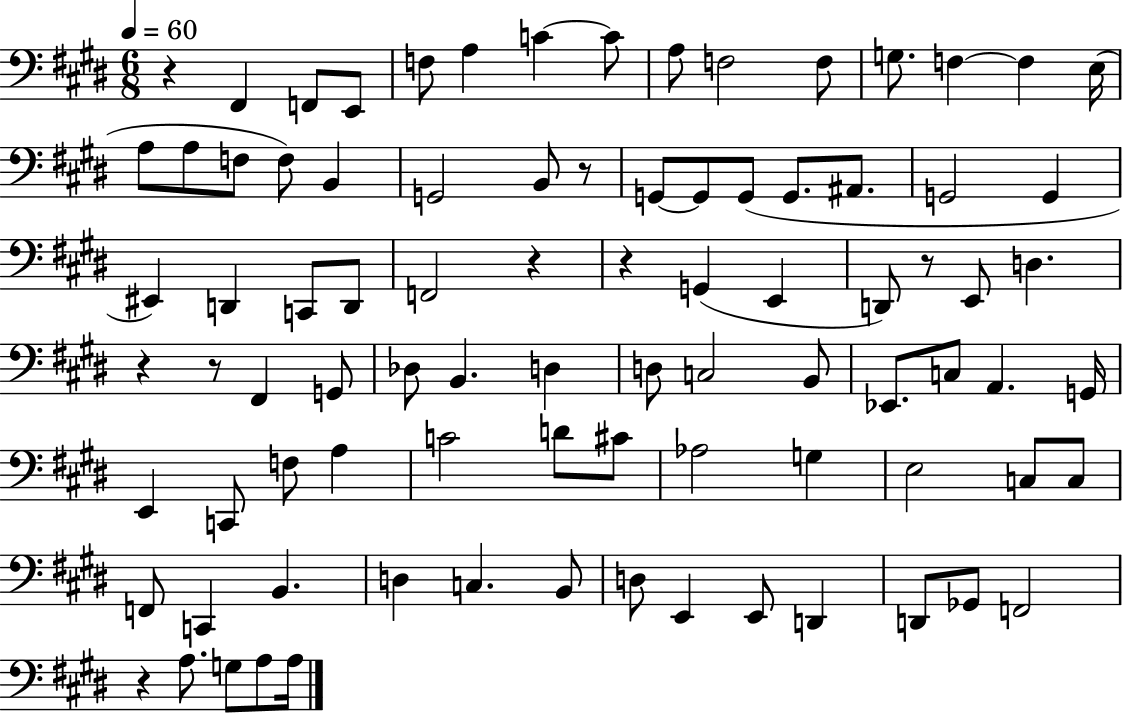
R/q F#2/q F2/e E2/e F3/e A3/q C4/q C4/e A3/e F3/h F3/e G3/e. F3/q F3/q E3/s A3/e A3/e F3/e F3/e B2/q G2/h B2/e R/e G2/e G2/e G2/e G2/e. A#2/e. G2/h G2/q E#2/q D2/q C2/e D2/e F2/h R/q R/q G2/q E2/q D2/e R/e E2/e D3/q. R/q R/e F#2/q G2/e Db3/e B2/q. D3/q D3/e C3/h B2/e Eb2/e. C3/e A2/q. G2/s E2/q C2/e F3/e A3/q C4/h D4/e C#4/e Ab3/h G3/q E3/h C3/e C3/e F2/e C2/q B2/q. D3/q C3/q. B2/e D3/e E2/q E2/e D2/q D2/e Gb2/e F2/h R/q A3/e. G3/e A3/e A3/s